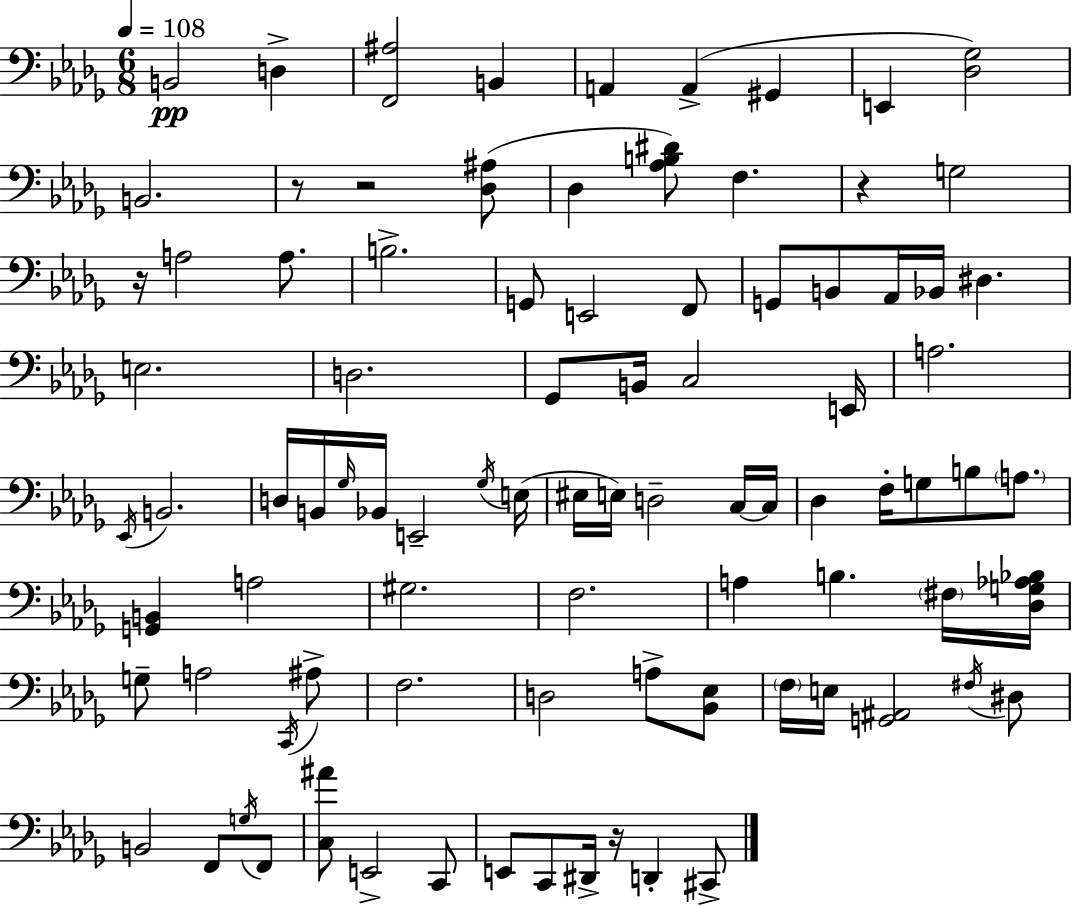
X:1
T:
M:6/8
L:1/8
Q:1/4=108
K:Bbm clef=bass
!pp!=B,,4 !accent!=D,2 | [F,,^A,]4 =B,,2 | =A,,2 (!accent!=A,,2 ^G,,2 | =E,,2 [D,G,]4) |
=B,,6 | z z4 ([D,^A,] | D,2 [A,=B,^D]) F,3 | z2 =G,4 |
z/2 =A,4 =A,3/2 | !accent!=B,6 | =G,, =E,,4 F,, | =G,, =B,, A,,/2 _B,,/2 ^D,3 |
=E,6 | =D,6 | G,, =B,,/2 C,4 =E,,/2 | =A,6 |
{/E,,/2} =B,,6 | =D,/2 =B,,/2 {G,/2} _B,,/2 !tenuto!=E,,4 {/G,/2} (=E,/2 | ^E,/2 =E,/2) !tenuto!=D,4 C,/2- C,/2 | D,2 .F,/2 =G, =B, =A,3/2 |
[=G,,=B,,]2 =A,4 | ^G,6 | F,6 | =A,2 =B,3 ^F,/2 [D,=G,_A,_B,]/2 |
!tenuto!=G, =A,4 {/C,,/2} !accent!^A, | F,6 | =D,4 !accent!=A, [B,,E,] | F,/2 =E,/2 [=G,,^A,,]4 {/^F,/2} ^D, |
=B,,4 F,, {/=G,/2} F,, | [C,^A] !accent!=E,,4 C,, | =E,, C,, !accent!^D,,/2 z/2 .=D,,2 !accent!^C,, |]